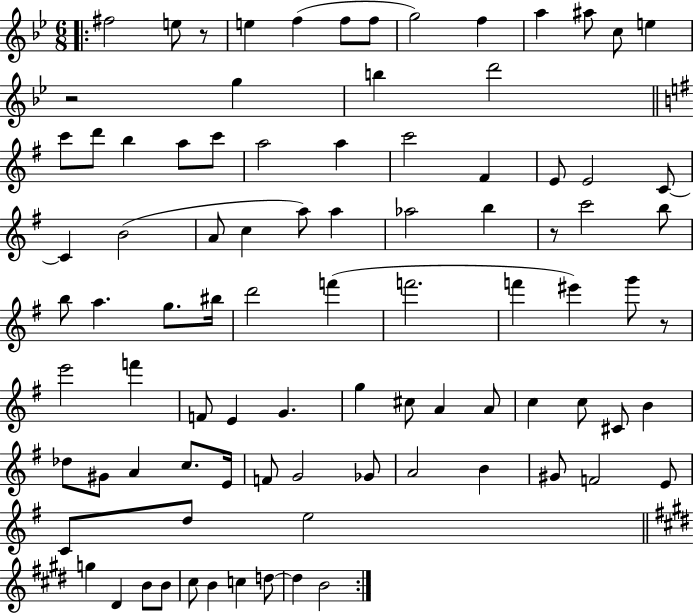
{
  \clef treble
  \numericTimeSignature
  \time 6/8
  \key bes \major
  \repeat volta 2 { \bar ".|:" fis''2 e''8 r8 | e''4 f''4( f''8 f''8 | g''2) f''4 | a''4 ais''8 c''8 e''4 | \break r2 g''4 | b''4 d'''2 | \bar "||" \break \key g \major c'''8 d'''8 b''4 a''8 c'''8 | a''2 a''4 | c'''2 fis'4 | e'8 e'2 c'8~ | \break c'4 b'2( | a'8 c''4 a''8) a''4 | aes''2 b''4 | r8 c'''2 b''8 | \break b''8 a''4. g''8. bis''16 | d'''2 f'''4( | f'''2. | f'''4 eis'''4) g'''8 r8 | \break e'''2 f'''4 | f'8 e'4 g'4. | g''4 cis''8 a'4 a'8 | c''4 c''8 cis'8 b'4 | \break des''8 gis'8 a'4 c''8. e'16 | f'8 g'2 ges'8 | a'2 b'4 | gis'8 f'2 e'8 | \break c'8 d''8 e''2 | \bar "||" \break \key e \major g''4 dis'4 b'8 b'8 | cis''8 b'4 c''4 d''8~ | d''4 b'2 | }
}